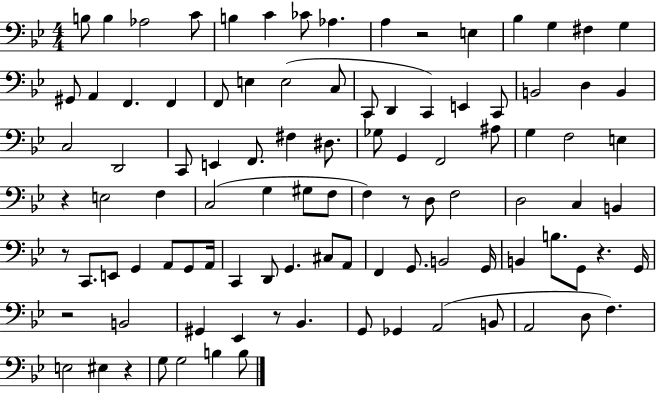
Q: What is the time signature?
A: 4/4